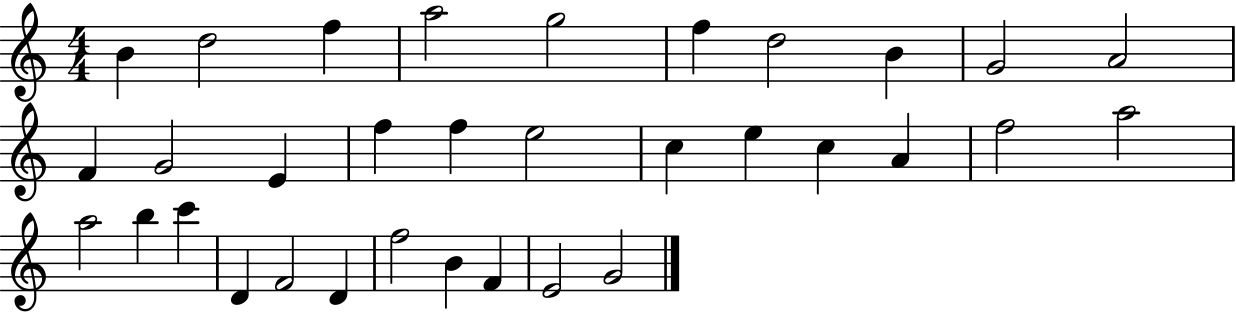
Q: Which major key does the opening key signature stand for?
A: C major